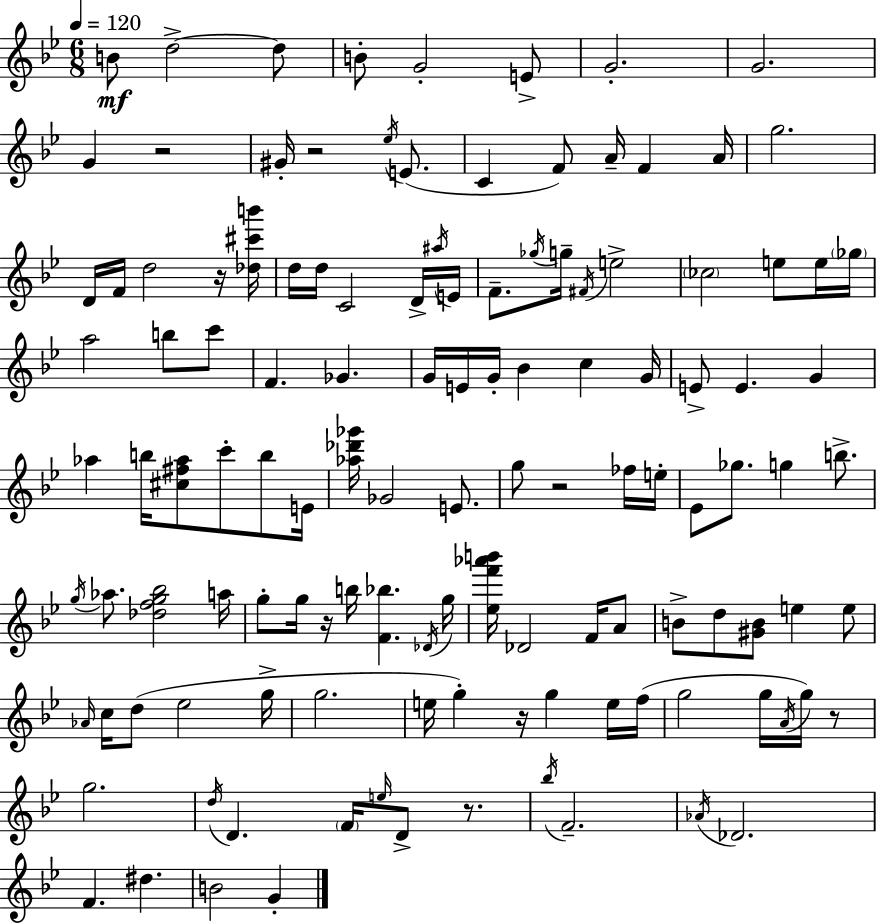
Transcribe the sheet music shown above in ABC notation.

X:1
T:
M:6/8
L:1/8
Q:1/4=120
K:Bb
!mf!=B !accent!d4- d | .=B .G4 !accent!=E | .G6 | G6 |
G2 z4 | .^G/2 z4 {/e/2} (=E3/2 | C2 F) !tenuto!A/2 F2 A/2 | g6 |
D/2 F/2 d4 z/2 [_d^c'=b']/2 | d/2 d/2 C4 !accent!D/2 {/^a/2} =E/2 | !tenuto!F3/2 {/_g/2} !tenuto!=g/2 {/^F/2} !accent!=e4 | _c4 =e =e/2 _g/2 |
a4 =b c' | F3 _G3 | G/2 =E/2 .G/2 B2 c2 G/2 | !accent!=E =E3 G2 |
_a2 =b/2 [^c^f_a] .=c' =b =E/2 | [_a_d'_g']/2 _G4 =E3/2 | g z4 _f/2 .=e/2 | E _g3/2 =g2 !accent!=b3/2 |
{/g/2} _a3/2 [_dfgb]4 =a/2 | .g g/2 z/2 =b/2 [F_b]3 {/_D/2} g/2 | [ef'_a'=b']/2 _D4 F/2 =A | !accent!=B d [^G=B] =e2 =e |
{_A/2} c/2 (d e4 !accent!g/2 | g6 | =e/2 .g2) z/2 g2 =e/2 (f/2 | g4 g/2 {/A/2} g/2) z |
g6 | {/d/2} D3 F/2 {=e/2} !accent!D z3/2 | {/b/2} !tenuto!F6 | {/_A/2} _D6 |
F3 ^d3 | =B4 .G2 |]